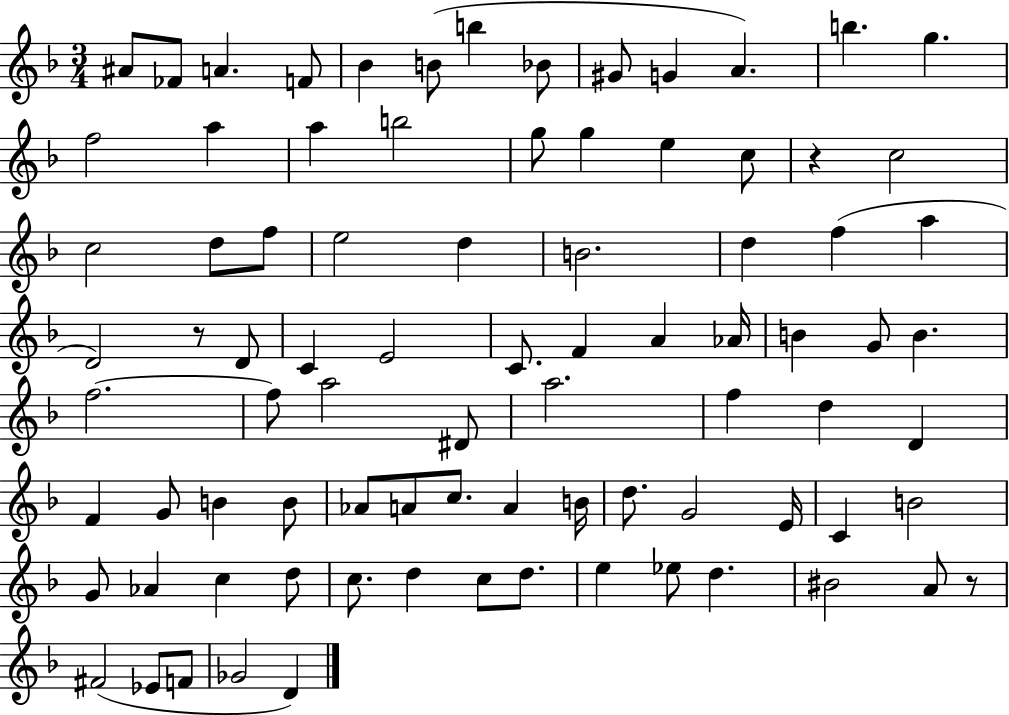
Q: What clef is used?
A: treble